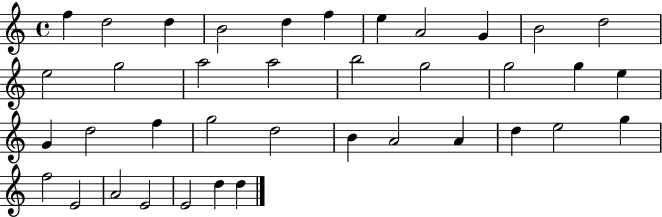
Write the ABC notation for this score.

X:1
T:
M:C
L:1/8
K:C
f2 d4 d2 | B4 d2 f2 | e2 A4 G2 | B4 d4 |
e4 g4 | a4 a4 | b4 g4 | g4 g2 e2 |
G2 d4 f2 | g4 d4 | B2 A4 A2 | d2 e4 g2 |
f4 E4 | A4 E4 | E4 d2 d2 |]